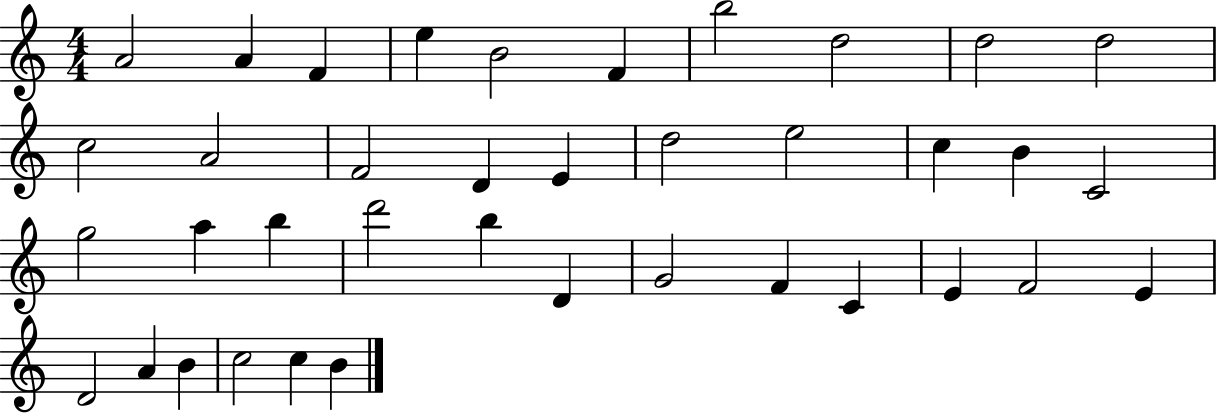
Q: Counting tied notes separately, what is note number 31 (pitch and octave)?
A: F4